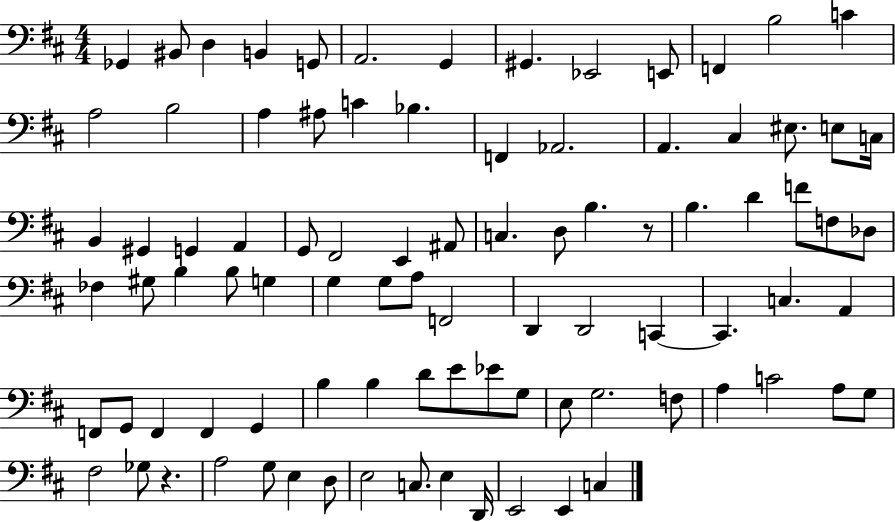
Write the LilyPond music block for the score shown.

{
  \clef bass
  \numericTimeSignature
  \time 4/4
  \key d \major
  ges,4 bis,8 d4 b,4 g,8 | a,2. g,4 | gis,4. ees,2 e,8 | f,4 b2 c'4 | \break a2 b2 | a4 ais8 c'4 bes4. | f,4 aes,2. | a,4. cis4 eis8. e8 c16 | \break b,4 gis,4 g,4 a,4 | g,8 fis,2 e,4 ais,8 | c4. d8 b4. r8 | b4. d'4 f'8 f8 des8 | \break fes4 gis8 b4 b8 g4 | g4 g8 a8 f,2 | d,4 d,2 c,4~ | c,4. c4. a,4 | \break f,8 g,8 f,4 f,4 g,4 | b4 b4 d'8 e'8 ees'8 g8 | e8 g2. f8 | a4 c'2 a8 g8 | \break fis2 ges8 r4. | a2 g8 e4 d8 | e2 c8. e4 d,16 | e,2 e,4 c4 | \break \bar "|."
}